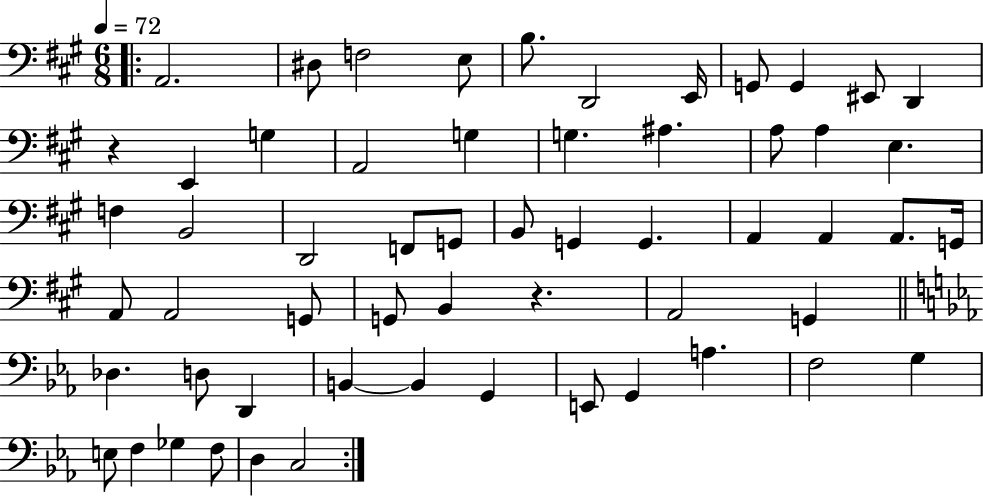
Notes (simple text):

A2/h. D#3/e F3/h E3/e B3/e. D2/h E2/s G2/e G2/q E#2/e D2/q R/q E2/q G3/q A2/h G3/q G3/q. A#3/q. A3/e A3/q E3/q. F3/q B2/h D2/h F2/e G2/e B2/e G2/q G2/q. A2/q A2/q A2/e. G2/s A2/e A2/h G2/e G2/e B2/q R/q. A2/h G2/q Db3/q. D3/e D2/q B2/q B2/q G2/q E2/e G2/q A3/q. F3/h G3/q E3/e F3/q Gb3/q F3/e D3/q C3/h